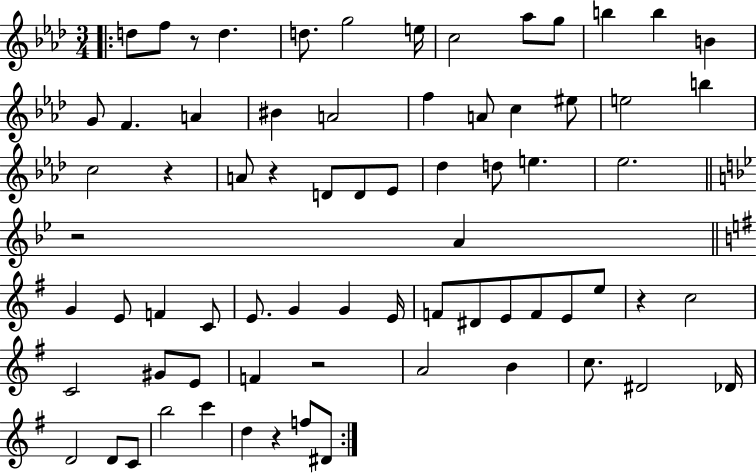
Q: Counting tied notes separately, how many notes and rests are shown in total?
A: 72